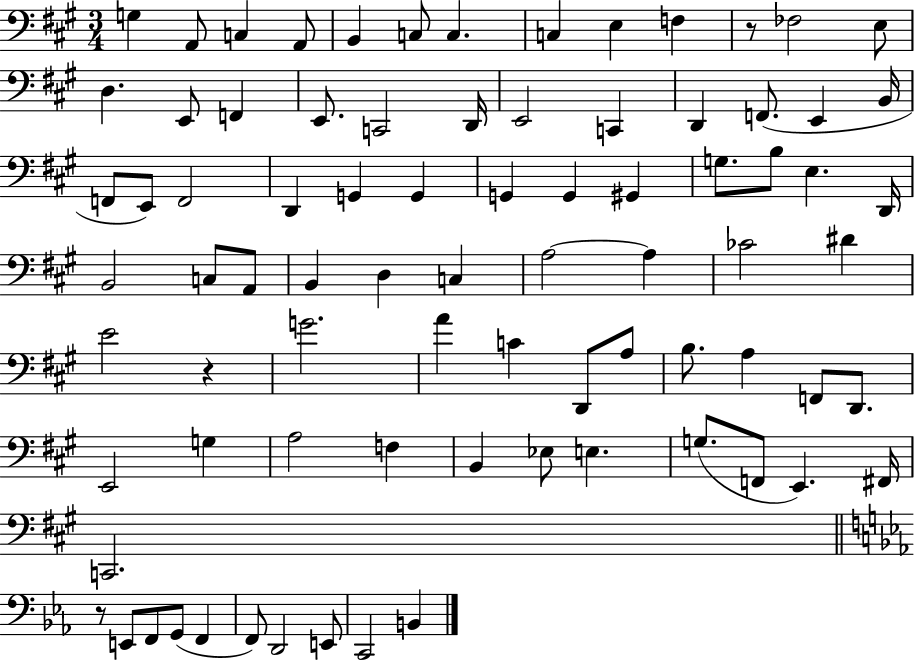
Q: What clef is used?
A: bass